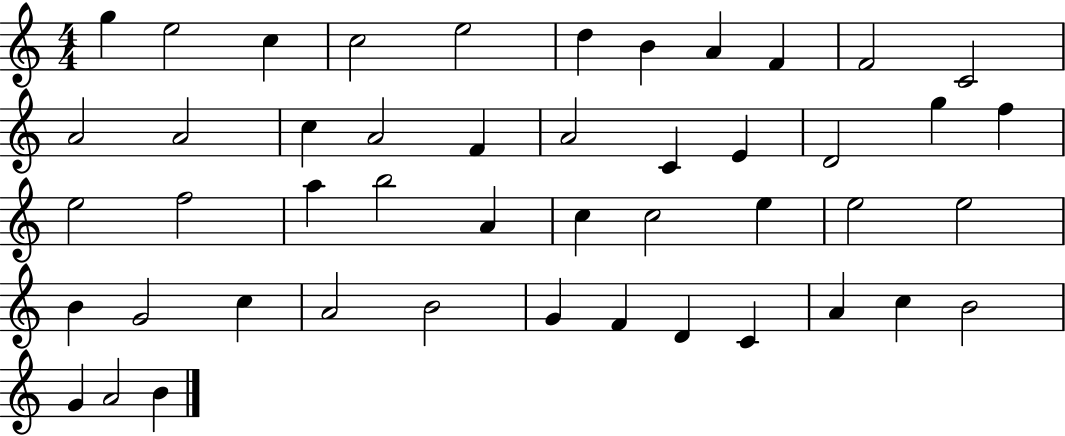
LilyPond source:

{
  \clef treble
  \numericTimeSignature
  \time 4/4
  \key c \major
  g''4 e''2 c''4 | c''2 e''2 | d''4 b'4 a'4 f'4 | f'2 c'2 | \break a'2 a'2 | c''4 a'2 f'4 | a'2 c'4 e'4 | d'2 g''4 f''4 | \break e''2 f''2 | a''4 b''2 a'4 | c''4 c''2 e''4 | e''2 e''2 | \break b'4 g'2 c''4 | a'2 b'2 | g'4 f'4 d'4 c'4 | a'4 c''4 b'2 | \break g'4 a'2 b'4 | \bar "|."
}